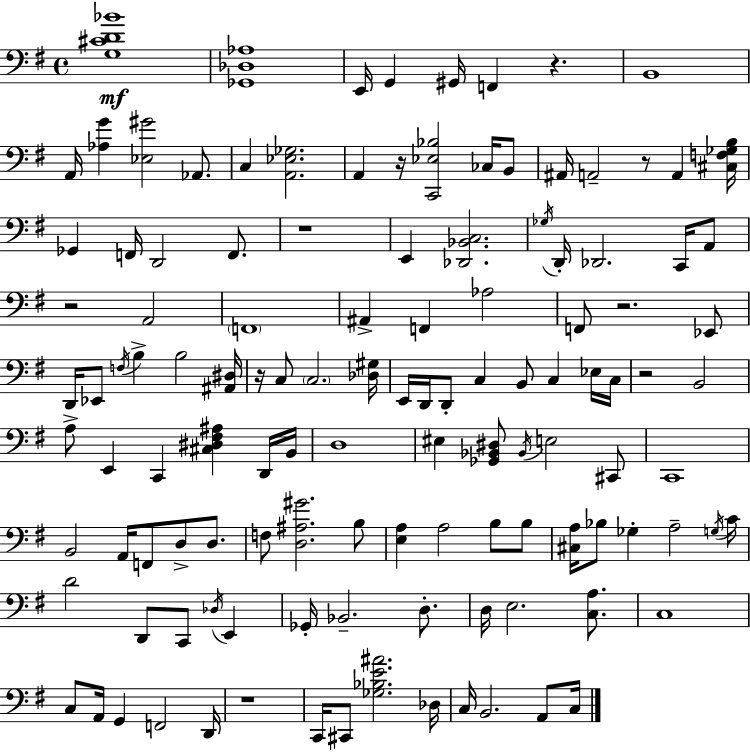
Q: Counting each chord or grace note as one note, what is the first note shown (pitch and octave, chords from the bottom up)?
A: [G3,C#4,D4,Bb4]